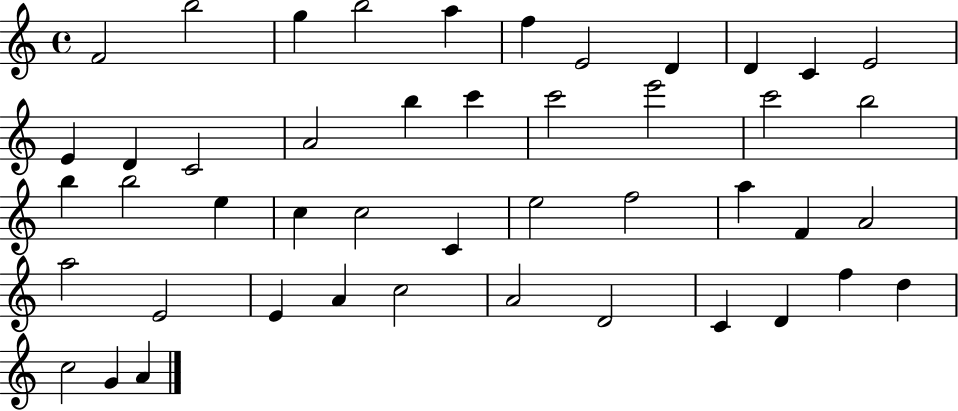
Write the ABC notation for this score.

X:1
T:
M:C
L:1/8
K:C
F4 b4 | g2 b4 a2 | f2 E4 D2 | D2 C2 E4 |
E2 D2 C4 | A4 b2 c'2 | c'4 e'4 | c'4 b4 |
b2 b4 e2 | c2 c4 C2 | e4 f4 | a2 F2 A4 |
a4 E4 | E2 A2 c4 | A4 D4 | C2 D2 f2 d2 |
c4 G2 A2 |]